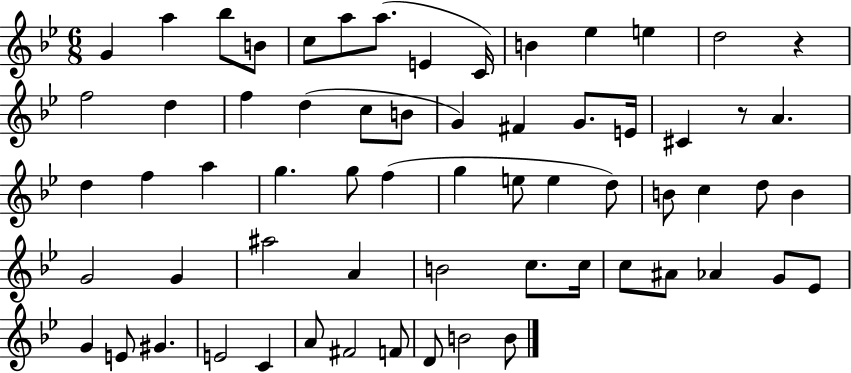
{
  \clef treble
  \numericTimeSignature
  \time 6/8
  \key bes \major
  g'4 a''4 bes''8 b'8 | c''8 a''8 a''8.( e'4 c'16) | b'4 ees''4 e''4 | d''2 r4 | \break f''2 d''4 | f''4 d''4( c''8 b'8 | g'4) fis'4 g'8. e'16 | cis'4 r8 a'4. | \break d''4 f''4 a''4 | g''4. g''8 f''4( | g''4 e''8 e''4 d''8) | b'8 c''4 d''8 b'4 | \break g'2 g'4 | ais''2 a'4 | b'2 c''8. c''16 | c''8 ais'8 aes'4 g'8 ees'8 | \break g'4 e'8 gis'4. | e'2 c'4 | a'8 fis'2 f'8 | d'8 b'2 b'8 | \break \bar "|."
}